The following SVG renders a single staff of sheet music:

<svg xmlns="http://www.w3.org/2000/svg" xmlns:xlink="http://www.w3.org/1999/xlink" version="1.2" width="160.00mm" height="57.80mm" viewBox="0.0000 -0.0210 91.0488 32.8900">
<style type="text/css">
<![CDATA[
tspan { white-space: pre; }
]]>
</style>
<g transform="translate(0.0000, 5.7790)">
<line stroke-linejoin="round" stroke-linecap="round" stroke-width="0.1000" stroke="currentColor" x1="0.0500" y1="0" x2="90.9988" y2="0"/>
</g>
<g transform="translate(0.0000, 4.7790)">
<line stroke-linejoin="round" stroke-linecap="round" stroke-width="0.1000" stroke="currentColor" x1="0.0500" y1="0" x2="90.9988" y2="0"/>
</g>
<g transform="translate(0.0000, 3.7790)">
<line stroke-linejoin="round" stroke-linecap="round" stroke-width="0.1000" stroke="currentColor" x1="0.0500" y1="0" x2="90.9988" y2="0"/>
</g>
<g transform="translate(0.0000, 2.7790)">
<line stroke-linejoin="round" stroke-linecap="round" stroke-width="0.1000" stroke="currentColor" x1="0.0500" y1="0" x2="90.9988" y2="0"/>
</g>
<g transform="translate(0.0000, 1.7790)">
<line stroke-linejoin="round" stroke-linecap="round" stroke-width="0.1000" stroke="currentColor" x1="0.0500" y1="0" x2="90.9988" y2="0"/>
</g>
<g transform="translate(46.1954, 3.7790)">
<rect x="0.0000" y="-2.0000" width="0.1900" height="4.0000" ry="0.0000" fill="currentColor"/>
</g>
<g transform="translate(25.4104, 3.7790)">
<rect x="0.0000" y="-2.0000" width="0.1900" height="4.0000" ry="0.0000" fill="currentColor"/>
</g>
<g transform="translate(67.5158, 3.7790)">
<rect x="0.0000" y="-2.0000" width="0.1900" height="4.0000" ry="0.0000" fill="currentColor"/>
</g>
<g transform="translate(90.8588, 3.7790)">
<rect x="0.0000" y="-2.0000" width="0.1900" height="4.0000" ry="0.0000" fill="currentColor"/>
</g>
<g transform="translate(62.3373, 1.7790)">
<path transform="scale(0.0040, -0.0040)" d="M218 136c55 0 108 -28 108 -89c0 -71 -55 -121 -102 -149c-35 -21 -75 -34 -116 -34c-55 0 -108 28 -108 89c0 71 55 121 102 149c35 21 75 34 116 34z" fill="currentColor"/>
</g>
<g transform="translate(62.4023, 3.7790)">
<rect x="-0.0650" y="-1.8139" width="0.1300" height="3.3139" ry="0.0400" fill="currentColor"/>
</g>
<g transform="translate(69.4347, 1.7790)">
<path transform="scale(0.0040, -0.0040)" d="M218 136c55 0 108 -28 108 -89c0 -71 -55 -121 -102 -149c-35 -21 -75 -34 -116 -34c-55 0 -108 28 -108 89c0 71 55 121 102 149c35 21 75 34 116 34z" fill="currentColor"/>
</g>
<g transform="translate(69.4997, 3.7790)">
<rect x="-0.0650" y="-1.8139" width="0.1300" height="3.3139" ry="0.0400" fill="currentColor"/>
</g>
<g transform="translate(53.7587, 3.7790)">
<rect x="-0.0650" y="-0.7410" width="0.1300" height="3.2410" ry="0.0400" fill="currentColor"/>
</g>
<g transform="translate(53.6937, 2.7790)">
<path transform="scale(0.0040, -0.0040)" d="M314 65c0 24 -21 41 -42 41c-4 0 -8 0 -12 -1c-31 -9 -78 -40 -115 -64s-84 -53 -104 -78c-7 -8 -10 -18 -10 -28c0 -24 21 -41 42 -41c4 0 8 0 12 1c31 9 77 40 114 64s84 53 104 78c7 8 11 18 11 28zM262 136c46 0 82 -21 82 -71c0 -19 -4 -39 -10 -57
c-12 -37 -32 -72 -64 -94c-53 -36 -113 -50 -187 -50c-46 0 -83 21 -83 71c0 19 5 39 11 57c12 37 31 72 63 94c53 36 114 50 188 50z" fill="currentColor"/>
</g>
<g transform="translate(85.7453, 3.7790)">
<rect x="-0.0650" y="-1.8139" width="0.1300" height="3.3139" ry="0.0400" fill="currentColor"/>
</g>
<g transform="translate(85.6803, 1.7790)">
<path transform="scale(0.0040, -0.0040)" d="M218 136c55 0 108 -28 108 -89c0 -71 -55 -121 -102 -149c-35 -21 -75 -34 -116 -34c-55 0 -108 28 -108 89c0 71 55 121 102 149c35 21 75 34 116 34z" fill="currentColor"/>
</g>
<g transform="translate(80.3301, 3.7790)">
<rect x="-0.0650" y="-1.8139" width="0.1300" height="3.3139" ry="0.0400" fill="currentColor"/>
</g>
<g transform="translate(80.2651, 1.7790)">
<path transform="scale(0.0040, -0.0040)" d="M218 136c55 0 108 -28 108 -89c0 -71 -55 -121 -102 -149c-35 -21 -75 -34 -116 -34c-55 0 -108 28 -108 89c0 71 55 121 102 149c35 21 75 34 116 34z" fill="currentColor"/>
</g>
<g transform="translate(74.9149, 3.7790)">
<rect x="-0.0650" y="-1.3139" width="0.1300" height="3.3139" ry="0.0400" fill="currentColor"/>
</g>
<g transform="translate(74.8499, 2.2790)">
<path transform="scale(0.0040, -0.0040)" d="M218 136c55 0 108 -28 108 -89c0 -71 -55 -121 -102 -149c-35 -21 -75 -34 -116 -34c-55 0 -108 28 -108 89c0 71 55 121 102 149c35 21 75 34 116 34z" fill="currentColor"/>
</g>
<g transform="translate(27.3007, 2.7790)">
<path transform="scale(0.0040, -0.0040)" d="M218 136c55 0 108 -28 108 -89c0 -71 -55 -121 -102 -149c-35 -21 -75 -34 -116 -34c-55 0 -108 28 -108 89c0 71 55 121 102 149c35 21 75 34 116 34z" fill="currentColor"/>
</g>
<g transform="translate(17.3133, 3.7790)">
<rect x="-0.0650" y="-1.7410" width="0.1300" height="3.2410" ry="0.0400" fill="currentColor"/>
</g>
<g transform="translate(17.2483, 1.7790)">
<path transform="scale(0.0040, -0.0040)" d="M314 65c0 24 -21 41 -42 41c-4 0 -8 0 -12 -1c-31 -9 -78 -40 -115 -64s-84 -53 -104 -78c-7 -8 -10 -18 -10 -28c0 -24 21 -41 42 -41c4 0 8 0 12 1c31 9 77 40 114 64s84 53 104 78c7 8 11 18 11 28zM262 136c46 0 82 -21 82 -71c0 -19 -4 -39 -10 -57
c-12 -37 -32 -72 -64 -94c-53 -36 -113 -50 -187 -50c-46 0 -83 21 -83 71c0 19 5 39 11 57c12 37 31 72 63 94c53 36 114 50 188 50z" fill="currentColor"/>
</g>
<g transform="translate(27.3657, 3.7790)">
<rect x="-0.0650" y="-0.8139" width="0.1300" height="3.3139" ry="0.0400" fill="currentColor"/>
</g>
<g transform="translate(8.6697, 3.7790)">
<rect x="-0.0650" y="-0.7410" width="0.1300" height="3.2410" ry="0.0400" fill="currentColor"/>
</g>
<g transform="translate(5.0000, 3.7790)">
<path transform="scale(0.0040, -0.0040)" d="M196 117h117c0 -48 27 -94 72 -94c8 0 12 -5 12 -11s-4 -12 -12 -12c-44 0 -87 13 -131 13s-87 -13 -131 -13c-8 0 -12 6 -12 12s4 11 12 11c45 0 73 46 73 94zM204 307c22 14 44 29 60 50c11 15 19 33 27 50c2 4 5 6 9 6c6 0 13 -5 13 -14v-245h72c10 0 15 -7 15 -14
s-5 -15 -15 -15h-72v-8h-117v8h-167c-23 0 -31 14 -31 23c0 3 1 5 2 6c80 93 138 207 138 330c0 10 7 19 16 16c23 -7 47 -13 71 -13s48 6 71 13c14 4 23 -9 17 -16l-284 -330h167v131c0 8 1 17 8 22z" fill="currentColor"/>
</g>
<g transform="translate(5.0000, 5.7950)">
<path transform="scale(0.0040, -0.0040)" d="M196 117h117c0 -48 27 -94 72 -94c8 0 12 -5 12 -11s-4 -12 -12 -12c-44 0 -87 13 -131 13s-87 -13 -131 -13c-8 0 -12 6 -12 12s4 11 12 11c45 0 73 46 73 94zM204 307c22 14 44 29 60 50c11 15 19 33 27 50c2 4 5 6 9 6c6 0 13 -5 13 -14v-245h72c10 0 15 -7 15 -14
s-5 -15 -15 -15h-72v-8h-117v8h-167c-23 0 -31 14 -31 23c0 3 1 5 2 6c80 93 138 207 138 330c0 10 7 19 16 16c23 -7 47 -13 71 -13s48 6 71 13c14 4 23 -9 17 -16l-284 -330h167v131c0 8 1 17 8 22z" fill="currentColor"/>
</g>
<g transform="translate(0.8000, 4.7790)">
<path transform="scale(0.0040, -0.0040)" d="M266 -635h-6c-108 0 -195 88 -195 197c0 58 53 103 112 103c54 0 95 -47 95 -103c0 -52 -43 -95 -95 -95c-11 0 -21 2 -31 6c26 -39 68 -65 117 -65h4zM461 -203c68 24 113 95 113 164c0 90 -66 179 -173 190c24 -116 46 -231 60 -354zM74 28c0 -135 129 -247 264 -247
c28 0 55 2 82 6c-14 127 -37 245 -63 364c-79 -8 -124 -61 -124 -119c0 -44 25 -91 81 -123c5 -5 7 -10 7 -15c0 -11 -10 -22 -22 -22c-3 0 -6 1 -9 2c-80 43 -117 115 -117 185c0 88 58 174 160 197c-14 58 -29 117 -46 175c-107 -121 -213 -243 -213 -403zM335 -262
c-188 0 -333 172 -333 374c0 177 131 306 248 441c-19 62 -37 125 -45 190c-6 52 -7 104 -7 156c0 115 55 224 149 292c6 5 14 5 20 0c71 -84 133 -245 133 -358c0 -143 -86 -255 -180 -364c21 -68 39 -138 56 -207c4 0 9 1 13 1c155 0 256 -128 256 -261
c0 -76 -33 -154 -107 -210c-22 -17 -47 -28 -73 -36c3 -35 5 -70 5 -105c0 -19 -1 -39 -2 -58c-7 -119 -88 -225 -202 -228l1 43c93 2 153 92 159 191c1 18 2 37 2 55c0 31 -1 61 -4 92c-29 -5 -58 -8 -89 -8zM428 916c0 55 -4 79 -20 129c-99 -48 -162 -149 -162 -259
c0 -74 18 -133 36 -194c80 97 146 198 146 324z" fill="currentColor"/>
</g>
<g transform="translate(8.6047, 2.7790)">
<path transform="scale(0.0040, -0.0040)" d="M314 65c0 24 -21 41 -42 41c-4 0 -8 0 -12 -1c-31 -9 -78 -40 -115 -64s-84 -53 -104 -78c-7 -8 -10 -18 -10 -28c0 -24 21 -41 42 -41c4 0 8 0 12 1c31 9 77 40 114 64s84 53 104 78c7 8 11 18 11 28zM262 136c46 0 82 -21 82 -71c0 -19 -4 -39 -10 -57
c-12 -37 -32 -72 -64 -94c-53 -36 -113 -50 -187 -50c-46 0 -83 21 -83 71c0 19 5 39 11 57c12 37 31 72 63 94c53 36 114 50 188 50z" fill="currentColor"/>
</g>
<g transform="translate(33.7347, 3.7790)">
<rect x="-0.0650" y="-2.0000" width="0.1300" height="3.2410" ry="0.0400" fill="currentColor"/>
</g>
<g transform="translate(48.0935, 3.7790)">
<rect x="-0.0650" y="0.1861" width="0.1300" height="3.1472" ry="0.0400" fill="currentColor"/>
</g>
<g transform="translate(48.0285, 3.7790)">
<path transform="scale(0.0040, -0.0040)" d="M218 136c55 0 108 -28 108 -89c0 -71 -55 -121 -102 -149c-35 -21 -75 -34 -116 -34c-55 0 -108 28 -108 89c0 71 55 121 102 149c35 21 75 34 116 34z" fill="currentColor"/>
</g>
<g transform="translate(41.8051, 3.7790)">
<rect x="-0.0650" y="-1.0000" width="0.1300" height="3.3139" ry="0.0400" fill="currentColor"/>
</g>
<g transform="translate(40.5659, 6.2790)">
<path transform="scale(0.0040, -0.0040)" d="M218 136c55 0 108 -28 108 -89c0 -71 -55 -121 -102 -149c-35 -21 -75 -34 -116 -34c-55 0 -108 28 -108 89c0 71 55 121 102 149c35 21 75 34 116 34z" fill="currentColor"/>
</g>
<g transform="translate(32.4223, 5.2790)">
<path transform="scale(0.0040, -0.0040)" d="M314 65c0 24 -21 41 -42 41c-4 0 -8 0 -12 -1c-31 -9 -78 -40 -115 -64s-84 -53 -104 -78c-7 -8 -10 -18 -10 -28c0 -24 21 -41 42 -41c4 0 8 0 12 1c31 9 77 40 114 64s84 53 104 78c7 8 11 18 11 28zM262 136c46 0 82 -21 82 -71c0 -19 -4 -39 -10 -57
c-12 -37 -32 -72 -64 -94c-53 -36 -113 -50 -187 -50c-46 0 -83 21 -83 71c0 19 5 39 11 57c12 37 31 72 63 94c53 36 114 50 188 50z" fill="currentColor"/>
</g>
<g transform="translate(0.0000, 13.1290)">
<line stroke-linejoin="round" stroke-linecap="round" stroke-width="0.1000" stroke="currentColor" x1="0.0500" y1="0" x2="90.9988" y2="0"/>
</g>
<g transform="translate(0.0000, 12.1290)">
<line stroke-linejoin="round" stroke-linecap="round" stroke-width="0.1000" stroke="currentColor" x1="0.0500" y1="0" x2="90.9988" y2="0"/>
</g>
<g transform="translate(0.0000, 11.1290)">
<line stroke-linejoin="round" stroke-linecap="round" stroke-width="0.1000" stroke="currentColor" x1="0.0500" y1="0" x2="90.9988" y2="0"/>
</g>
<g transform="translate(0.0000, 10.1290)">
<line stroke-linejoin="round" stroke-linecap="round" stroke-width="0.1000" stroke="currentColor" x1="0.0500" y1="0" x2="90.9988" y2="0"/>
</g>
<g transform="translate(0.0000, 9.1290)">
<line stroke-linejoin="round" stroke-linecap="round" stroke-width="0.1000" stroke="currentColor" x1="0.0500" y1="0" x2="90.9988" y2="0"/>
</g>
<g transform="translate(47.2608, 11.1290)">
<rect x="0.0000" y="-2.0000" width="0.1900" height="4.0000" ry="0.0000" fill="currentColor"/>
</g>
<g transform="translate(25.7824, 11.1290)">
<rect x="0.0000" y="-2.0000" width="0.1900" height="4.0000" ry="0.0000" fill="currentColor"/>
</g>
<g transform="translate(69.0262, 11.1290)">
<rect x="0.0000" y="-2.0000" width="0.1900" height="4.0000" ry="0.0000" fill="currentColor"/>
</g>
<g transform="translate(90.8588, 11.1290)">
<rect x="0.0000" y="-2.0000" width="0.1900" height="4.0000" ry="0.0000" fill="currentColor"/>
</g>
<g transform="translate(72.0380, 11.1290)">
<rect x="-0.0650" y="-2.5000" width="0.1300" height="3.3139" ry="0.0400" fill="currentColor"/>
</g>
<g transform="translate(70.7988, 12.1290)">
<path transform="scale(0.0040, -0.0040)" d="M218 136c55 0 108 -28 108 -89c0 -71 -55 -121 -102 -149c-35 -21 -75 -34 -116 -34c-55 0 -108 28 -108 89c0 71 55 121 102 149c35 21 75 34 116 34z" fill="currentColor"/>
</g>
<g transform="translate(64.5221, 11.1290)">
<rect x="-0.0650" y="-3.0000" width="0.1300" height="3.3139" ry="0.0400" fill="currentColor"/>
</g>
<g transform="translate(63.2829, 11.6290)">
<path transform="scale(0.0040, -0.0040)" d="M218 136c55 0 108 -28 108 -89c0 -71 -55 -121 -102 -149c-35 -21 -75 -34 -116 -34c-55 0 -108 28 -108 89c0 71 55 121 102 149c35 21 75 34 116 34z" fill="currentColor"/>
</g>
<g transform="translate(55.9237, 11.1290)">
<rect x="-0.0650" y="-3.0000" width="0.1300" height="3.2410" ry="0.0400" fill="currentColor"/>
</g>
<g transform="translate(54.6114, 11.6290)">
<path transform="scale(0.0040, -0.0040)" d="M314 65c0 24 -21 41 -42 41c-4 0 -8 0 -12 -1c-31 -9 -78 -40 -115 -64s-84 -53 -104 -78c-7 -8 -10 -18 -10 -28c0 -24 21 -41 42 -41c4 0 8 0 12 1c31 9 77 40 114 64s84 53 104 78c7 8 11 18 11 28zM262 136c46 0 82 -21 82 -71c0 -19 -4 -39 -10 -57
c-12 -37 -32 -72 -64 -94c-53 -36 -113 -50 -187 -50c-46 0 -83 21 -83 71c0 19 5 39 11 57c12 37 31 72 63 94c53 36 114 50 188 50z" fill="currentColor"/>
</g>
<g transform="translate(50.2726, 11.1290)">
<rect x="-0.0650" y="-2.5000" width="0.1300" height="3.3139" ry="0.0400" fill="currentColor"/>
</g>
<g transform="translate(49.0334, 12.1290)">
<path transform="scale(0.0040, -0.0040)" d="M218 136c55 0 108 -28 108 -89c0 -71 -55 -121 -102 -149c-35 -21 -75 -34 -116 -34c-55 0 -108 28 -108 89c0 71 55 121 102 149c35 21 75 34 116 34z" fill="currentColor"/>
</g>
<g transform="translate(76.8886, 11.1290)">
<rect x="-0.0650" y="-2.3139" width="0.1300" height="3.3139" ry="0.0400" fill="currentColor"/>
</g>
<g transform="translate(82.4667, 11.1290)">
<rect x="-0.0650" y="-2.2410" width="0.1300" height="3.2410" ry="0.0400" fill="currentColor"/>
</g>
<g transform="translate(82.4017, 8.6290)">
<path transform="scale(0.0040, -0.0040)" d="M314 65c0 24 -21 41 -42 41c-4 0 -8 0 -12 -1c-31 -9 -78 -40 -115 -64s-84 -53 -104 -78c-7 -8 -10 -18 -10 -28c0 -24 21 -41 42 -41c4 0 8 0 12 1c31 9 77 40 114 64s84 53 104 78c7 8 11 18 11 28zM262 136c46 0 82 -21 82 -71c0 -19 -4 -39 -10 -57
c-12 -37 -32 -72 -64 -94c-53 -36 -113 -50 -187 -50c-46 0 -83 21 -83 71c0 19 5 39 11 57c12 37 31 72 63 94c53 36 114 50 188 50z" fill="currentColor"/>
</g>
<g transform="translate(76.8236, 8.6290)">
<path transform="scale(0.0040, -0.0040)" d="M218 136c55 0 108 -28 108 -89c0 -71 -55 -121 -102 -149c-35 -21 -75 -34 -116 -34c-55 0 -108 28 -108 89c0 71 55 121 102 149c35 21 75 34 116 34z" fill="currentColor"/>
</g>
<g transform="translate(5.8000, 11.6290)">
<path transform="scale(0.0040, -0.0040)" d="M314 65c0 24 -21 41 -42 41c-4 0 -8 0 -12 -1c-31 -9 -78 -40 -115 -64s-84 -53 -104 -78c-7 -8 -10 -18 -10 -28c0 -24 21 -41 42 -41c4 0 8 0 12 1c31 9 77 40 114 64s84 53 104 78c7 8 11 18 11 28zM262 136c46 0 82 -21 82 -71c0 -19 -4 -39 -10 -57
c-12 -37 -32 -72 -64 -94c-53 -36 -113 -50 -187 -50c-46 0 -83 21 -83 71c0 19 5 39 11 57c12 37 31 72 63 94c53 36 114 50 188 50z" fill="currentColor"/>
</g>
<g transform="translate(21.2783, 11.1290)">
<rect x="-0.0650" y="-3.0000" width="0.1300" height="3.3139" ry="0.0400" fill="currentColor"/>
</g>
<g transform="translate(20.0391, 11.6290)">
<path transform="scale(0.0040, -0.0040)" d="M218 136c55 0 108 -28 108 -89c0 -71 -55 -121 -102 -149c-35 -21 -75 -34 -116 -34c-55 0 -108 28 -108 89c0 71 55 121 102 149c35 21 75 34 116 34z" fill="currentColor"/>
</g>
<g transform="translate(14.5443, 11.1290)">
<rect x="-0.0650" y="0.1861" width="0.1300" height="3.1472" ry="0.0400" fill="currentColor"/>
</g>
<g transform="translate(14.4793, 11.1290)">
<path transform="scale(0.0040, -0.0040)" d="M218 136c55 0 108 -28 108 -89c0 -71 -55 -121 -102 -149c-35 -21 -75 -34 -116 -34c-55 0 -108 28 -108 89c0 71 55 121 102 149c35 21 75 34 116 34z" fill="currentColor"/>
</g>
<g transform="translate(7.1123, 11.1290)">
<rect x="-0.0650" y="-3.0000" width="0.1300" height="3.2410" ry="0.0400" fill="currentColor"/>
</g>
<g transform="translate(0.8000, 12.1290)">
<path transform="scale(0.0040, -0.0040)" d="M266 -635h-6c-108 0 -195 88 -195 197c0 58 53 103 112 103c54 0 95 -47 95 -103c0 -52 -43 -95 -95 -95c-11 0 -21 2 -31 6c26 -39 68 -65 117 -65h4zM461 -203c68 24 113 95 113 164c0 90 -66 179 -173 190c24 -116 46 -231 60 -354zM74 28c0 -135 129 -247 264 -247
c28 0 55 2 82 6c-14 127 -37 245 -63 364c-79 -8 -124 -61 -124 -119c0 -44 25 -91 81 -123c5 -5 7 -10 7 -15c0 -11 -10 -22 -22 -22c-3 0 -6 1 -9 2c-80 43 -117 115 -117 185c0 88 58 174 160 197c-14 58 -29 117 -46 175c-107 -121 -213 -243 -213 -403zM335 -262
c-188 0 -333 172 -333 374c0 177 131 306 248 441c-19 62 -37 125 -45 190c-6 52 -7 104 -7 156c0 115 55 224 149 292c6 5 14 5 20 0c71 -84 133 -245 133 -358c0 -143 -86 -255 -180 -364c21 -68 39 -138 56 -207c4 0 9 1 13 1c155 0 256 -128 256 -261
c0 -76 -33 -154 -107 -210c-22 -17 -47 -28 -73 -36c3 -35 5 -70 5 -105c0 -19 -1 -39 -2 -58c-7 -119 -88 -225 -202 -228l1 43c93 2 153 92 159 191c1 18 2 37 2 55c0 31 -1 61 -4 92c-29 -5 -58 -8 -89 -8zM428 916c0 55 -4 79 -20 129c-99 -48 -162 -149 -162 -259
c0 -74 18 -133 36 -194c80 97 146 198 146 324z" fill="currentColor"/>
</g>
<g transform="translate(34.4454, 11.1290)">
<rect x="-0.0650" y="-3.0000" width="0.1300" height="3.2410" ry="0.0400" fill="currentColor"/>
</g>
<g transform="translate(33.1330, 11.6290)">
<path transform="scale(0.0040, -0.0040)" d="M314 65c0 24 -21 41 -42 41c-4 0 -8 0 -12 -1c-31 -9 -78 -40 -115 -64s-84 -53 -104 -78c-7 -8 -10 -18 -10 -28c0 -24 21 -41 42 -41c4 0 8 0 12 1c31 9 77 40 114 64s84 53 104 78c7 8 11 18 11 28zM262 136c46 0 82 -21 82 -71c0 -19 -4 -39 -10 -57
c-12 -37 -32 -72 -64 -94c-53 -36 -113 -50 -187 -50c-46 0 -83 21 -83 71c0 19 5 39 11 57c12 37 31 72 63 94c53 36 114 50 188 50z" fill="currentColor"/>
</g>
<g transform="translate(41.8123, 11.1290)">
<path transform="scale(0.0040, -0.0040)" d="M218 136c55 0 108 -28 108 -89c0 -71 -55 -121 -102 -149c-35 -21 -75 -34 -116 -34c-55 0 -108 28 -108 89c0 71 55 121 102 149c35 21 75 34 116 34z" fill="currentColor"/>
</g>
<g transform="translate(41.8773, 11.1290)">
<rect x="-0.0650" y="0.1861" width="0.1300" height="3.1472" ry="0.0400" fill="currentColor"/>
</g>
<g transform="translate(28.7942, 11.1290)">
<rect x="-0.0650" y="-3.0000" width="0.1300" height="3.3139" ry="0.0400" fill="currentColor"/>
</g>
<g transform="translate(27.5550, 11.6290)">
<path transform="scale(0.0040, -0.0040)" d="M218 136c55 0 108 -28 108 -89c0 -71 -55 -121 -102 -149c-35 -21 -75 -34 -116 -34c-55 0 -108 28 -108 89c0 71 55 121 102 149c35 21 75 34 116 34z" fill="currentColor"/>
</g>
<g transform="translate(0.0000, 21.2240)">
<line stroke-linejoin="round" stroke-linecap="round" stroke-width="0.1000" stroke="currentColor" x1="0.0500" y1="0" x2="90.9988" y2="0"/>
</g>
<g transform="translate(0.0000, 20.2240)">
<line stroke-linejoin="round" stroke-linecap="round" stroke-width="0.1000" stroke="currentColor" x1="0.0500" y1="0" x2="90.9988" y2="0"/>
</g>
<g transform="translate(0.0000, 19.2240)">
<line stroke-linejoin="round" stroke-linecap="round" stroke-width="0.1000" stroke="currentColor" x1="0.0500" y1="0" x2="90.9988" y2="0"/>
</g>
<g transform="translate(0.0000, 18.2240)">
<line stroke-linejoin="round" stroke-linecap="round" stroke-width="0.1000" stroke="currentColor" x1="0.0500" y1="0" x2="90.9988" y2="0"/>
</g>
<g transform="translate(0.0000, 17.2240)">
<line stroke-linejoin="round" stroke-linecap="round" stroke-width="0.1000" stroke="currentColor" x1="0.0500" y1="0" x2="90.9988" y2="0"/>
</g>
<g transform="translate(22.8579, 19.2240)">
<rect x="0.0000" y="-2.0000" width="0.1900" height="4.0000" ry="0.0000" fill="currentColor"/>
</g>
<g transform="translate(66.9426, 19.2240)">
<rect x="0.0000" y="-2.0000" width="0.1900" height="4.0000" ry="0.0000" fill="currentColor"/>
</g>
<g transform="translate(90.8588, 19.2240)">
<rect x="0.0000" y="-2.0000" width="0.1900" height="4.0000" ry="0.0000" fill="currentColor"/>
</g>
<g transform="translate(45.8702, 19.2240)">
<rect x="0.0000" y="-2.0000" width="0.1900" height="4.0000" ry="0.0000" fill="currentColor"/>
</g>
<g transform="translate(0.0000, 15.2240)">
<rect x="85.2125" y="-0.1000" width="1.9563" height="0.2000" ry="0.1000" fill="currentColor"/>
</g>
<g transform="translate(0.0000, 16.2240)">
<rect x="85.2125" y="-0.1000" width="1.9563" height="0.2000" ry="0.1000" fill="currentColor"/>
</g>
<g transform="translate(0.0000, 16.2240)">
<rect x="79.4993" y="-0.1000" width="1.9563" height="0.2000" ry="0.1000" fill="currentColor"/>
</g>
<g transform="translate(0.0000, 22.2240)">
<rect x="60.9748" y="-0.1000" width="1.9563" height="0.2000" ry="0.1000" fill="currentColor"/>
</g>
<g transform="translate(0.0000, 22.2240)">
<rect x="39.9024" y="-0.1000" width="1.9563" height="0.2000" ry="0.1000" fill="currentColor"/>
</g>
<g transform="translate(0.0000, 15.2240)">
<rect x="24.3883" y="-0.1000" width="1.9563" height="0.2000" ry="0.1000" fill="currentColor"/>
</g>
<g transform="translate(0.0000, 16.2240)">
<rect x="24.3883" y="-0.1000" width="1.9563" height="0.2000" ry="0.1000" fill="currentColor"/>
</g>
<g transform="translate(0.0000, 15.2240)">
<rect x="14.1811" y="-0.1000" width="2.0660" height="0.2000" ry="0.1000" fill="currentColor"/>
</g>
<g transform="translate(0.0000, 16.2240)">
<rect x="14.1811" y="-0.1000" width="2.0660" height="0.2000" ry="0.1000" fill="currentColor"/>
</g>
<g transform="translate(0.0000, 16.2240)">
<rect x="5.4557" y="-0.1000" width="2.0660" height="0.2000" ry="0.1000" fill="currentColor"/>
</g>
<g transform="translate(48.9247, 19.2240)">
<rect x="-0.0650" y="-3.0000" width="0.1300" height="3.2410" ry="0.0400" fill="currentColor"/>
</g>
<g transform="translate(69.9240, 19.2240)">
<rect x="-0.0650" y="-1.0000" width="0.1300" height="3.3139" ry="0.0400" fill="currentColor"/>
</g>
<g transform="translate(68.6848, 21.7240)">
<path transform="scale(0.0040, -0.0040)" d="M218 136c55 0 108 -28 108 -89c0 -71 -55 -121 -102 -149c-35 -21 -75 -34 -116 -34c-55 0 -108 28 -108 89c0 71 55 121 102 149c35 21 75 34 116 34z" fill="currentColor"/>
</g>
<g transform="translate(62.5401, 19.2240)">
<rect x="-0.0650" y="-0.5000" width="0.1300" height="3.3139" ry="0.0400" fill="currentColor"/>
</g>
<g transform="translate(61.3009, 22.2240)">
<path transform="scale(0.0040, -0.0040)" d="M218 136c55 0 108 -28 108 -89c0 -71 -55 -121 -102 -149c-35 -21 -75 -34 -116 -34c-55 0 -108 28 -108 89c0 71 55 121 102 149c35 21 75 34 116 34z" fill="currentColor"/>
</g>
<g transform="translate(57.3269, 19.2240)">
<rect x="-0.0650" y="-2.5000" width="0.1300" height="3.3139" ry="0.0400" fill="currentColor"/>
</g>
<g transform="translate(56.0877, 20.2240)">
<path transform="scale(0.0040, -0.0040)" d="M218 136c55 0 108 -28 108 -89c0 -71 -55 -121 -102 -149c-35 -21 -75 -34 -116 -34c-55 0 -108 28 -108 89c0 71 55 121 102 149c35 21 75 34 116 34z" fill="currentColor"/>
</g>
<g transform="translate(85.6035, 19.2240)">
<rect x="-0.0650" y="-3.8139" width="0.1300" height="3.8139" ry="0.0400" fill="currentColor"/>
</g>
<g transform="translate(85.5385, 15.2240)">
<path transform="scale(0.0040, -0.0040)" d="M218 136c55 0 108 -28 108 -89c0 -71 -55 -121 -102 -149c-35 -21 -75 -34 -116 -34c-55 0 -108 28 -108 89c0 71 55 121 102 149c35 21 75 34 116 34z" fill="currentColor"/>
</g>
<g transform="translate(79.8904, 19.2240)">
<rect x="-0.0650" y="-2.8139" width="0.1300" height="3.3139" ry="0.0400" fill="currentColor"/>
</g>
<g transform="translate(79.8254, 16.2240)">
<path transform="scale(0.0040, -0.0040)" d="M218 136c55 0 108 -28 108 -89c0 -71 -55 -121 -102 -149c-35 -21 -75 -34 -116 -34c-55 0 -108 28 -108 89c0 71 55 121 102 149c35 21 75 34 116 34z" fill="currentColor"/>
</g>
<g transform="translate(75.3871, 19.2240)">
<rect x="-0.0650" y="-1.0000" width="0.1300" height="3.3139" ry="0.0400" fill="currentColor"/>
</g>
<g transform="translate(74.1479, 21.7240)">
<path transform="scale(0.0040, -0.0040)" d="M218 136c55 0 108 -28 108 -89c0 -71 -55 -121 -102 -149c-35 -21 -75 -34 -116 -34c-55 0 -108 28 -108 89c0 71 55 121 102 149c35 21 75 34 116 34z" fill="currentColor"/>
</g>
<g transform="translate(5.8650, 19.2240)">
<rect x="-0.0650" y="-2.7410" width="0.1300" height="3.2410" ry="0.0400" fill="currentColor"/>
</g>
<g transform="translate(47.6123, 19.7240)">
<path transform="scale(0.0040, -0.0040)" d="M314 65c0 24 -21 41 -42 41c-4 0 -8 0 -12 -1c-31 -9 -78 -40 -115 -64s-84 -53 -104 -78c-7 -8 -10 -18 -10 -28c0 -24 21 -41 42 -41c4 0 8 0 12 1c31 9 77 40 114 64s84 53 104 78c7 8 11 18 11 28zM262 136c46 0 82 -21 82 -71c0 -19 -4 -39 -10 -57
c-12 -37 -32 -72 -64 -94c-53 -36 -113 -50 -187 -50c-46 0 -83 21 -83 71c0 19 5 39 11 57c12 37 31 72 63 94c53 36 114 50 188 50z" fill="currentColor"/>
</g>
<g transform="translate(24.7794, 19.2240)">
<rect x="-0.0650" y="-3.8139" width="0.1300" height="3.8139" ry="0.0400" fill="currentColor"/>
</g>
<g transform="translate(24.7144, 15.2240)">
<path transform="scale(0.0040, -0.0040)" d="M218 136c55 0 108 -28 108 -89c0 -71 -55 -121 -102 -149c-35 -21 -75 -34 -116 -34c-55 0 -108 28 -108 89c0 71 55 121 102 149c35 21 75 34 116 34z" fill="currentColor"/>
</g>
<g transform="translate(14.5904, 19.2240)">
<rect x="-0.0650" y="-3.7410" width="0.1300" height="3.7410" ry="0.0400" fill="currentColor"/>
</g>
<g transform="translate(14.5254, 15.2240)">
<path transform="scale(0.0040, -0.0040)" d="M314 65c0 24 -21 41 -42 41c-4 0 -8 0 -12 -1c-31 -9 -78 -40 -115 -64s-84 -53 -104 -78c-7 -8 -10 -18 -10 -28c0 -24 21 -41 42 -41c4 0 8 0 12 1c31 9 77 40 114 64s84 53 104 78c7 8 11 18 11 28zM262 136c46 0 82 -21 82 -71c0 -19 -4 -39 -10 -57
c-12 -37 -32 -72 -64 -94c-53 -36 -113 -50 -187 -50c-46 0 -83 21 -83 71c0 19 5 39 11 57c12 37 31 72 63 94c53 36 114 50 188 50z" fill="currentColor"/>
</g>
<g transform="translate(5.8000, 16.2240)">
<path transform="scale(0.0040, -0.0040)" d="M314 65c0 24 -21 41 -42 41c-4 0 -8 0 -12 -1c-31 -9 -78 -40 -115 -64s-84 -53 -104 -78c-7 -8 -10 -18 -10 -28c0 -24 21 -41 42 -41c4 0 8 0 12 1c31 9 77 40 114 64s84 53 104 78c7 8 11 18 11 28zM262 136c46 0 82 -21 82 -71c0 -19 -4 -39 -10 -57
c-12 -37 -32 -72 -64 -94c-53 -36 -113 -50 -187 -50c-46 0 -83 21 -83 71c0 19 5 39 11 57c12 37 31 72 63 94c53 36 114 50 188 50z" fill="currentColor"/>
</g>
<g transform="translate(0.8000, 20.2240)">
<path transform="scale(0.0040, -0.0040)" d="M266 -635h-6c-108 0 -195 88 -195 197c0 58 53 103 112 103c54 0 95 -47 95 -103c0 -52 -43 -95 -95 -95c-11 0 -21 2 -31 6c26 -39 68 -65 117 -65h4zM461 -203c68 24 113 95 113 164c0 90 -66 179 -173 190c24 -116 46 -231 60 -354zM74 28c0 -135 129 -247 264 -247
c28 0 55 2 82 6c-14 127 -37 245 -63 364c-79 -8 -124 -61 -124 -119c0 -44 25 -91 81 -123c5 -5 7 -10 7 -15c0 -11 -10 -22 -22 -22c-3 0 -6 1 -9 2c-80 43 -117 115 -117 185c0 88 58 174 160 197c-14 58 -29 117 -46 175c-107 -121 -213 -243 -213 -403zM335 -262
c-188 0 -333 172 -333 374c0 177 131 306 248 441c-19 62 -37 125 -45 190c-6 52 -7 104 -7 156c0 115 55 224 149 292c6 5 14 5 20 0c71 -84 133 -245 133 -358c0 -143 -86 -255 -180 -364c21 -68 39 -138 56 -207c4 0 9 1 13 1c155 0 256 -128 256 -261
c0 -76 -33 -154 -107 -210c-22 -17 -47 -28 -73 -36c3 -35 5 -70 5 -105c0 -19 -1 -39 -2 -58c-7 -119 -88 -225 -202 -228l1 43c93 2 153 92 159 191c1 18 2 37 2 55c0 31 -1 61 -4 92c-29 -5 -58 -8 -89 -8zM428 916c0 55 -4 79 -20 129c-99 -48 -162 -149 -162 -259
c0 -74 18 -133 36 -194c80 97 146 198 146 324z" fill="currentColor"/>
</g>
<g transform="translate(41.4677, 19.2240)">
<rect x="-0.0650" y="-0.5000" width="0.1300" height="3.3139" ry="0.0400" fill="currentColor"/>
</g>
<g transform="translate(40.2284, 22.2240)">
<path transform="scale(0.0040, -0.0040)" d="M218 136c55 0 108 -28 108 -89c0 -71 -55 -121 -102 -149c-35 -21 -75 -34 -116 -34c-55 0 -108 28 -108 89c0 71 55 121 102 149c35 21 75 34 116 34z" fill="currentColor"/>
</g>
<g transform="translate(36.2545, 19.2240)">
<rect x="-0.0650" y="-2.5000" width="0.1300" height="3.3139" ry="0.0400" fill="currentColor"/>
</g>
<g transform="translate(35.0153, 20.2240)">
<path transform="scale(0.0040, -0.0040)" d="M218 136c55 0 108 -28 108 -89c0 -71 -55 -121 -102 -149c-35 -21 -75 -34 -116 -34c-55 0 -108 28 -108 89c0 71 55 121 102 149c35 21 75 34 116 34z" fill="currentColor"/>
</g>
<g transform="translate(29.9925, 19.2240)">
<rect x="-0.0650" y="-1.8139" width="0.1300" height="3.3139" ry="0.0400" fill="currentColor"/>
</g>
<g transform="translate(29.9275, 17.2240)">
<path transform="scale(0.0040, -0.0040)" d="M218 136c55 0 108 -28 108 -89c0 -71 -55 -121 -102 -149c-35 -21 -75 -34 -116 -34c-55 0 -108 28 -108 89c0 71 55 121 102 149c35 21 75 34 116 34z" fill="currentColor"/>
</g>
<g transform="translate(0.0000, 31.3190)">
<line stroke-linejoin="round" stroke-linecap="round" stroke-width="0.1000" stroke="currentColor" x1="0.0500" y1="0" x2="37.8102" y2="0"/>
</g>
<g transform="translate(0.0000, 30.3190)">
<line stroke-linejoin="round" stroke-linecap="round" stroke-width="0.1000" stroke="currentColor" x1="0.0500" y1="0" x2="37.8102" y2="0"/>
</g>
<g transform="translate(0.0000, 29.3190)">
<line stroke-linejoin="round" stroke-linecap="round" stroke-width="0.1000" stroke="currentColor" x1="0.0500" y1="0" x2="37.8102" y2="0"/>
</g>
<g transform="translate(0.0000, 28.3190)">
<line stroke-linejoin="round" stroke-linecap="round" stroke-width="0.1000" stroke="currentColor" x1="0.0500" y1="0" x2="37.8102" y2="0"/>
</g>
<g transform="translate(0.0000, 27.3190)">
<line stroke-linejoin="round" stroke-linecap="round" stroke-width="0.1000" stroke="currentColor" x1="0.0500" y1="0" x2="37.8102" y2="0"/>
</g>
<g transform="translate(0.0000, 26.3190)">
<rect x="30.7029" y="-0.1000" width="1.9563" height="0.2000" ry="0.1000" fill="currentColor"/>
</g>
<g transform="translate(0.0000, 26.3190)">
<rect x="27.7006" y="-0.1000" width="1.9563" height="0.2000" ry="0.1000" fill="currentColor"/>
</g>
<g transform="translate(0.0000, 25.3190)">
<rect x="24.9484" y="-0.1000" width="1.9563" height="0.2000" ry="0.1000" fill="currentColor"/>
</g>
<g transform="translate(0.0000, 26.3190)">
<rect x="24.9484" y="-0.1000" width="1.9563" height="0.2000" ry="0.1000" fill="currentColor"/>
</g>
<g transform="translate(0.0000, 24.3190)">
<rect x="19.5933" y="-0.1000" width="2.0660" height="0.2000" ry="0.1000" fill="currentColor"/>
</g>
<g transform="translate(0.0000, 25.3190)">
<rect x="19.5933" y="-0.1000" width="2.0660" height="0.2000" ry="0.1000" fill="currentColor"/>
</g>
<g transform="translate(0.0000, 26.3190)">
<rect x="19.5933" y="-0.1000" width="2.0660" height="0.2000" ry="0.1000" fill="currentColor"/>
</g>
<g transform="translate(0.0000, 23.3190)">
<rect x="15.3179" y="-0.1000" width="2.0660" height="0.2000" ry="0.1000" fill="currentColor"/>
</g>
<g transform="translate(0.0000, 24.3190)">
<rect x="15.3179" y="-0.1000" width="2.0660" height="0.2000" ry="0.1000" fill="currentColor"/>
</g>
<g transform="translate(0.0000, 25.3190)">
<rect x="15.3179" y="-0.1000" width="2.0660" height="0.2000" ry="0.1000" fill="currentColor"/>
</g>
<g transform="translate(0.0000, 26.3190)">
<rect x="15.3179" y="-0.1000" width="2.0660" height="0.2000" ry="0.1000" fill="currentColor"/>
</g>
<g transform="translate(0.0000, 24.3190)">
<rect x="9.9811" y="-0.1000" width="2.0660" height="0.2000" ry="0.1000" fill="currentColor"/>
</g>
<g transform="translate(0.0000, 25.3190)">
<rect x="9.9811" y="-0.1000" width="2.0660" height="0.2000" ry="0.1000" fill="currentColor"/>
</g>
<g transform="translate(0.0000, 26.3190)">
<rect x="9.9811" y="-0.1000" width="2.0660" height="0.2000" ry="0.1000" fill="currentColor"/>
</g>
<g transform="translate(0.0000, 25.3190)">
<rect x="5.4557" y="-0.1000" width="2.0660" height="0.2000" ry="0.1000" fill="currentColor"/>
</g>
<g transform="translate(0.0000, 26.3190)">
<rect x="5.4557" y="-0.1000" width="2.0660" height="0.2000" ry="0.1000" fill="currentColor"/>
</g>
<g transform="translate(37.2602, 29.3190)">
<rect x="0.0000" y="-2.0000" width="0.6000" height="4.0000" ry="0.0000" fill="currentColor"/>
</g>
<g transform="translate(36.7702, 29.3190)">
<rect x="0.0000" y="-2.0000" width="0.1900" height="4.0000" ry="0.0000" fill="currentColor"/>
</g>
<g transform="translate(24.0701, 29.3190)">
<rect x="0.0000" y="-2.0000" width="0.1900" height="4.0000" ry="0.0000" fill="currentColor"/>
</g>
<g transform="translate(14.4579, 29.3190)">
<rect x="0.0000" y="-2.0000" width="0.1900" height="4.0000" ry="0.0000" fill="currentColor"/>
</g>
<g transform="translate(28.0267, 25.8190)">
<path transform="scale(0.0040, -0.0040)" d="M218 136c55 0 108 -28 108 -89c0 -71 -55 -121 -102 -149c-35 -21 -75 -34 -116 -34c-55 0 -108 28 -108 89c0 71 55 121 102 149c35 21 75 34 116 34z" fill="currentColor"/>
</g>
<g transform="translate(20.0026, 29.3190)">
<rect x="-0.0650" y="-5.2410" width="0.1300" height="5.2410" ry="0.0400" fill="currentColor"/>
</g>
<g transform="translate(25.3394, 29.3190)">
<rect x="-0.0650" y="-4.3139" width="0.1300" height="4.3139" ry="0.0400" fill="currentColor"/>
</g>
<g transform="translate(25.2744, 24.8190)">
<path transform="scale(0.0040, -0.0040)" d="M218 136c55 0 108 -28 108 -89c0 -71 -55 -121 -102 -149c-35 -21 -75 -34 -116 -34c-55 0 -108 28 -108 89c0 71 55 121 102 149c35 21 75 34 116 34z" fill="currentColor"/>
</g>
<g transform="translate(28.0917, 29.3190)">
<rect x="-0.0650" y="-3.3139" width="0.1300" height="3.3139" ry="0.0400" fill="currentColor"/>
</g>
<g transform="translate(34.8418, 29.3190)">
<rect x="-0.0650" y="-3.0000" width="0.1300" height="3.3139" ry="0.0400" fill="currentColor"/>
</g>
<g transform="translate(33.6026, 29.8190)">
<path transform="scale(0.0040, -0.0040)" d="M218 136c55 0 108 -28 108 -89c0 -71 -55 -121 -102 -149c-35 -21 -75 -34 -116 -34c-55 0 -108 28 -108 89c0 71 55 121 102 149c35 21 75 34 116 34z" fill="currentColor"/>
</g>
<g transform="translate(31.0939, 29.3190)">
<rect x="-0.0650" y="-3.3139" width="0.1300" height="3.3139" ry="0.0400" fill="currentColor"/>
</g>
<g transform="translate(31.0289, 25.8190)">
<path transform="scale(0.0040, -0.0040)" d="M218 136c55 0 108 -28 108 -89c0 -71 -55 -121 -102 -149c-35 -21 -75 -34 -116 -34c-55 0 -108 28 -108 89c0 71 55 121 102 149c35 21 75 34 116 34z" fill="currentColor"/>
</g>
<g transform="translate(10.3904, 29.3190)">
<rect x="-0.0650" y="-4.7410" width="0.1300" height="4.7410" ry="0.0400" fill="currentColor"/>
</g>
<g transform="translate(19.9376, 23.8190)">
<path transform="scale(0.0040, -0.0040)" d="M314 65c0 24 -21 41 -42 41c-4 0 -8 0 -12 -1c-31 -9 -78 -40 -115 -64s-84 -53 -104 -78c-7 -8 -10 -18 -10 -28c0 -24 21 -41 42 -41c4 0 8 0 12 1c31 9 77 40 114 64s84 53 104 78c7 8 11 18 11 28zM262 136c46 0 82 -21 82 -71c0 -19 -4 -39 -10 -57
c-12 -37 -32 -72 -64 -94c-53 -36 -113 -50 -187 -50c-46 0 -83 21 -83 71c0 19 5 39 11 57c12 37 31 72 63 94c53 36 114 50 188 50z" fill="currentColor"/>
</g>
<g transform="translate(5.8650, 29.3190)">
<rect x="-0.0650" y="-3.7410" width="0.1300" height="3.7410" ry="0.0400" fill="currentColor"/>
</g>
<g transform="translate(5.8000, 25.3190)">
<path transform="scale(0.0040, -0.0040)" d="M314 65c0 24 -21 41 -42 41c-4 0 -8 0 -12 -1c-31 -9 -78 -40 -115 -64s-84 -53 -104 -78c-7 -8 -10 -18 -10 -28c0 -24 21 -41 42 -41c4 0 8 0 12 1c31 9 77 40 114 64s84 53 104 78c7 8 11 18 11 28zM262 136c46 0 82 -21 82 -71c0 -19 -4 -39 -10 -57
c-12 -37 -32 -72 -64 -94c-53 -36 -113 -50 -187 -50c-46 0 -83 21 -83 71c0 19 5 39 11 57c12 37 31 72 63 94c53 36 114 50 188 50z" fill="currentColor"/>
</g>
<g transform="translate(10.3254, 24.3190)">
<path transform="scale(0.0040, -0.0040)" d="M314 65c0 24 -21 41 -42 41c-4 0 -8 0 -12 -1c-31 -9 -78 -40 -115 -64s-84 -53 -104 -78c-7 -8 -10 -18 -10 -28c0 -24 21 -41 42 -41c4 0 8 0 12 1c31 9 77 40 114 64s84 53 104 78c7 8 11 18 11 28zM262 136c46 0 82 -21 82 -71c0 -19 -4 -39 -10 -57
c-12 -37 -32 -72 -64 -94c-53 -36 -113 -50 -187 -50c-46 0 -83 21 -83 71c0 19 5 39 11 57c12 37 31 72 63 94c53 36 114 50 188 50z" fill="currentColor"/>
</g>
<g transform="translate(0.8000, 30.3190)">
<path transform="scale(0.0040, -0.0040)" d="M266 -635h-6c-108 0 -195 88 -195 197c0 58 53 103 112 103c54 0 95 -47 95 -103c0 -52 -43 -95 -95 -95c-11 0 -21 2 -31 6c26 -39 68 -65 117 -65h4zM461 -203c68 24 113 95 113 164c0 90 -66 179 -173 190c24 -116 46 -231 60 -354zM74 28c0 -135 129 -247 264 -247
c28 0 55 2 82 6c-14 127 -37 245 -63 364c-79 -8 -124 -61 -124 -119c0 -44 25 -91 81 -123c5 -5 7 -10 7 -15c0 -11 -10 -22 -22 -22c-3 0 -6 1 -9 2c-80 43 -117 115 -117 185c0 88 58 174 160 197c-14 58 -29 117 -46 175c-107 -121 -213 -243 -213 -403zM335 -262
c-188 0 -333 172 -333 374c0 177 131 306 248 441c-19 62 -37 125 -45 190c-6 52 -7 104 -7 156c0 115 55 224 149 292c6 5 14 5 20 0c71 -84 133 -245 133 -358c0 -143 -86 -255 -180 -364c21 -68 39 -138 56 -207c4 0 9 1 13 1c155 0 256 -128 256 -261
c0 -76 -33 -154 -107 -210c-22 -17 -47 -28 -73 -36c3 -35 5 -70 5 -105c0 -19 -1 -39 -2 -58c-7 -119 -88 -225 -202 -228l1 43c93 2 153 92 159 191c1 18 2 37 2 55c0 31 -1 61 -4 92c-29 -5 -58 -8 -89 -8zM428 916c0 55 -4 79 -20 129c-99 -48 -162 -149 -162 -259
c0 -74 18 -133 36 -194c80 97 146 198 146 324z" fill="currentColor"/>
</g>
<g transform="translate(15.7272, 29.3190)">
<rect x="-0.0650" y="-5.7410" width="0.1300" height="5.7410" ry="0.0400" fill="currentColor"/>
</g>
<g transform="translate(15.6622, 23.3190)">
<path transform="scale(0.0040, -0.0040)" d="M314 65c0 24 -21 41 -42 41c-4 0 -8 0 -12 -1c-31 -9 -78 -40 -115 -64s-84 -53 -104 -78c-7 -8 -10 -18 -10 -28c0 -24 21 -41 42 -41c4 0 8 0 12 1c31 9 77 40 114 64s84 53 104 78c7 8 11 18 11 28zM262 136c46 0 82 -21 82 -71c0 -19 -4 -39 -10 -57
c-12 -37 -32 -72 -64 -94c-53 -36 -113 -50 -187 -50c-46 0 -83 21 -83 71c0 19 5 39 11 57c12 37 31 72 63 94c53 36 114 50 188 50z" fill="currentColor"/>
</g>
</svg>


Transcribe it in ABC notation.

X:1
T:
M:4/4
L:1/8
K:C
d4 f4 | d2 F4 D2 | B2 d4 f2 | f2 e2 f2 f2 |
A4 B2 A2 | A2 A4 B2 | G2 A4 A2 | G2 g2 g4 |
a4 c'4 | c'2 f2 G2 C2 | A4 G2 C2 | D2 D2 a2 c'2 |
c'4 e'4 | g'4 f'4 | d'2 b2 b2 A2 |]